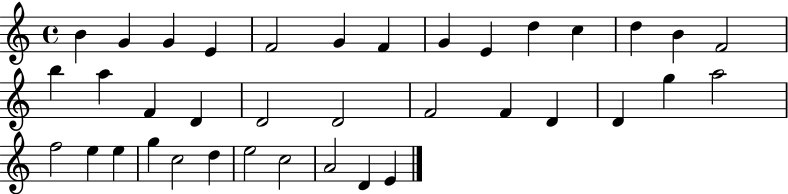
B4/q G4/q G4/q E4/q F4/h G4/q F4/q G4/q E4/q D5/q C5/q D5/q B4/q F4/h B5/q A5/q F4/q D4/q D4/h D4/h F4/h F4/q D4/q D4/q G5/q A5/h F5/h E5/q E5/q G5/q C5/h D5/q E5/h C5/h A4/h D4/q E4/q